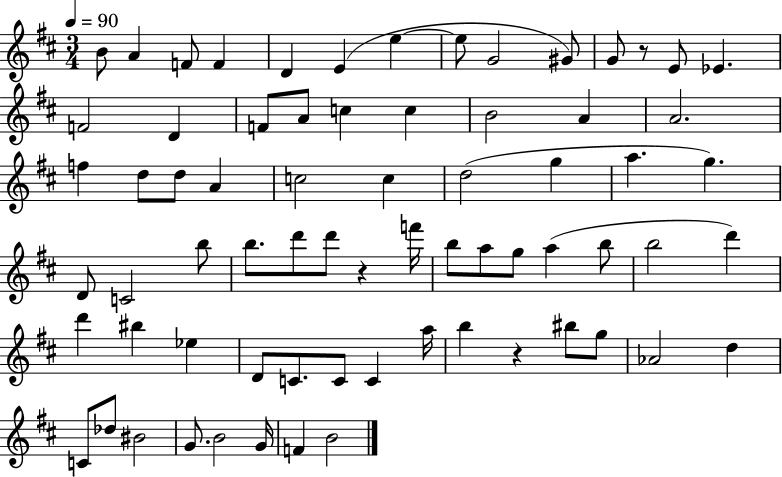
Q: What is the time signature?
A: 3/4